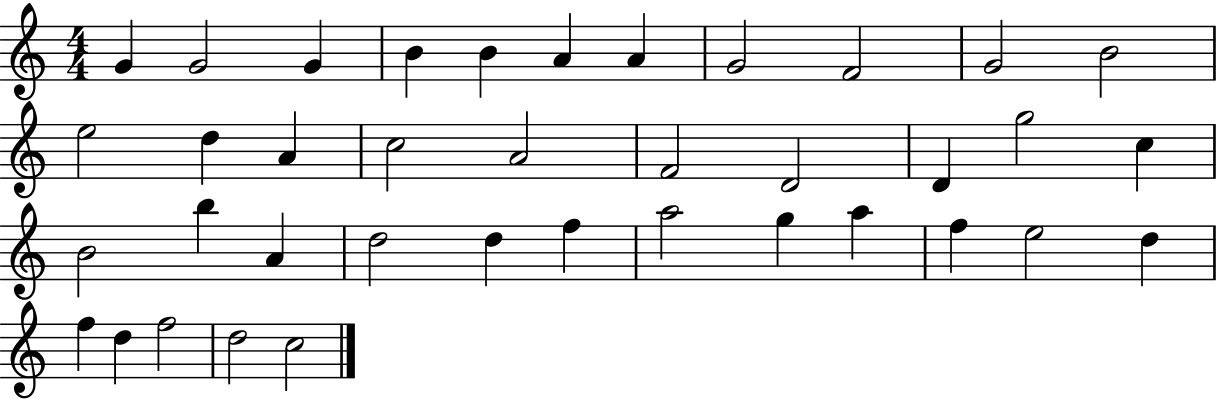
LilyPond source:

{
  \clef treble
  \numericTimeSignature
  \time 4/4
  \key c \major
  g'4 g'2 g'4 | b'4 b'4 a'4 a'4 | g'2 f'2 | g'2 b'2 | \break e''2 d''4 a'4 | c''2 a'2 | f'2 d'2 | d'4 g''2 c''4 | \break b'2 b''4 a'4 | d''2 d''4 f''4 | a''2 g''4 a''4 | f''4 e''2 d''4 | \break f''4 d''4 f''2 | d''2 c''2 | \bar "|."
}